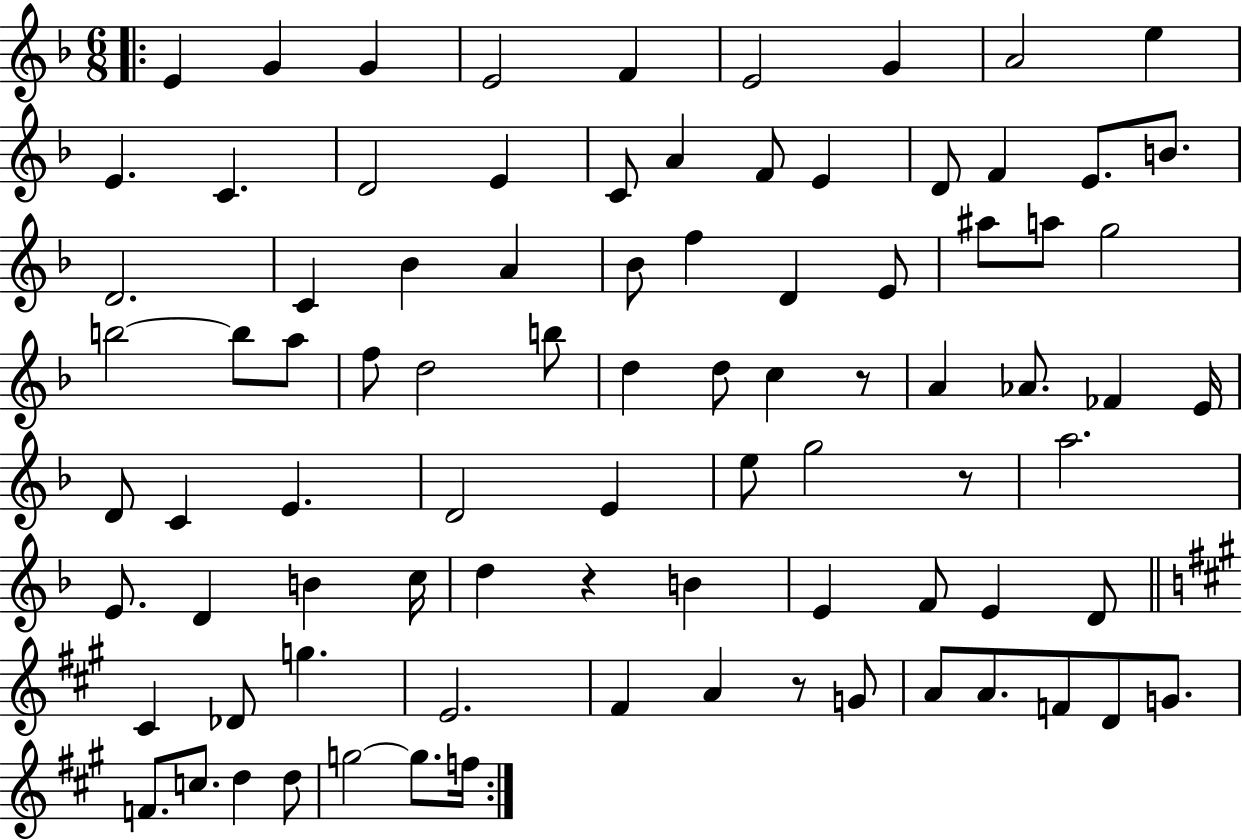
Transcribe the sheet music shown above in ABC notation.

X:1
T:
M:6/8
L:1/8
K:F
|: E2 G2 G2 | E4 F2 | E4 G2 | A4 e2 |
E3 C3 | D4 E2 | C A2 F E2 | D F2 E3/2 =B3/2 |
D6 | C2 B2 A2 | B f2 D2 E | ^a =a g4 |
=b4- =b a | f d4 =b | d2 d c2 z | A2 _A3/2 _F2 E/2 |
D C2 E3 | D4 E2 | e g4 z | a6 |
E3/2 D2 =B2 c/2 | d2 z2 =B2 | E2 F E2 D ||
K:A
C2 _D =g3 | E6 | F2 A2 z =G | A A3/2 =F D =G3/2 |
=F3/2 =c3/2 d2 d | =g4- =g3/2 =f/2 :|